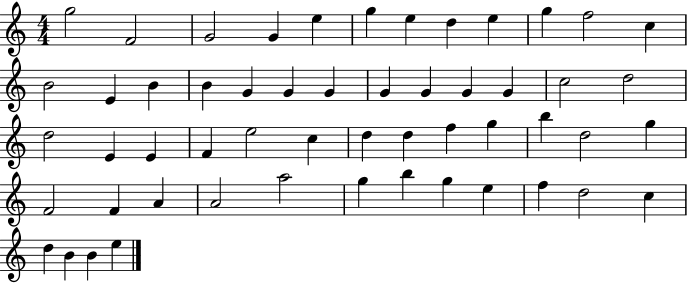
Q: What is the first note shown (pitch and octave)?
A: G5